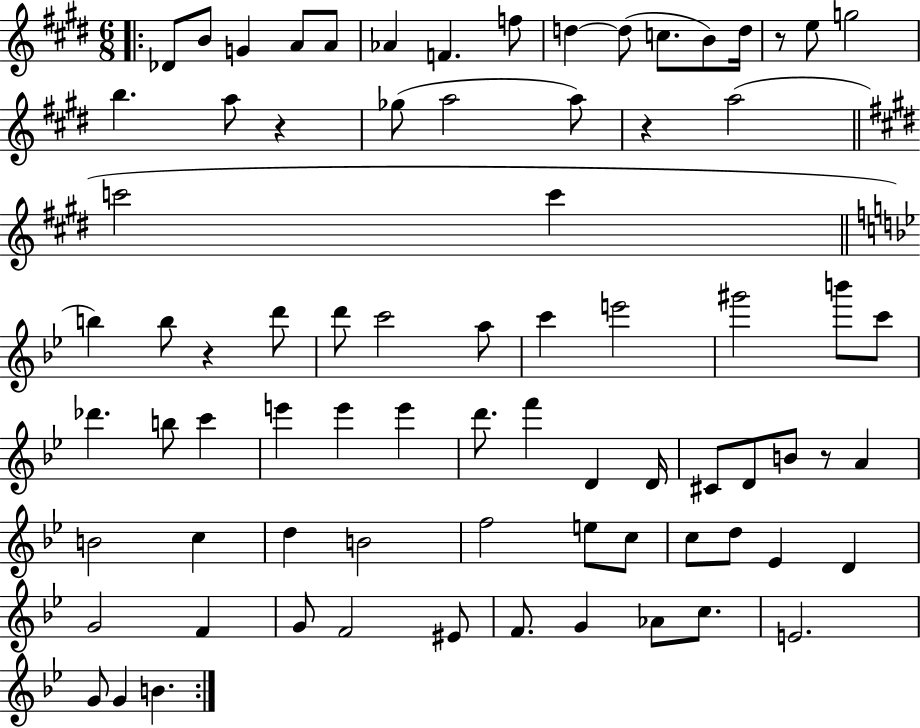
{
  \clef treble
  \numericTimeSignature
  \time 6/8
  \key e \major
  \repeat volta 2 { \bar ".|:" des'8 b'8 g'4 a'8 a'8 | aes'4 f'4. f''8 | d''4~ d''8( c''8. b'8) d''16 | r8 e''8 g''2 | \break b''4. a''8 r4 | ges''8( a''2 a''8) | r4 a''2( | \bar "||" \break \key e \major c'''2 c'''4 | \bar "||" \break \key bes \major b''4) b''8 r4 d'''8 | d'''8 c'''2 a''8 | c'''4 e'''2 | gis'''2 b'''8 c'''8 | \break des'''4. b''8 c'''4 | e'''4 e'''4 e'''4 | d'''8. f'''4 d'4 d'16 | cis'8 d'8 b'8 r8 a'4 | \break b'2 c''4 | d''4 b'2 | f''2 e''8 c''8 | c''8 d''8 ees'4 d'4 | \break g'2 f'4 | g'8 f'2 eis'8 | f'8. g'4 aes'8 c''8. | e'2. | \break g'8 g'4 b'4. | }
}